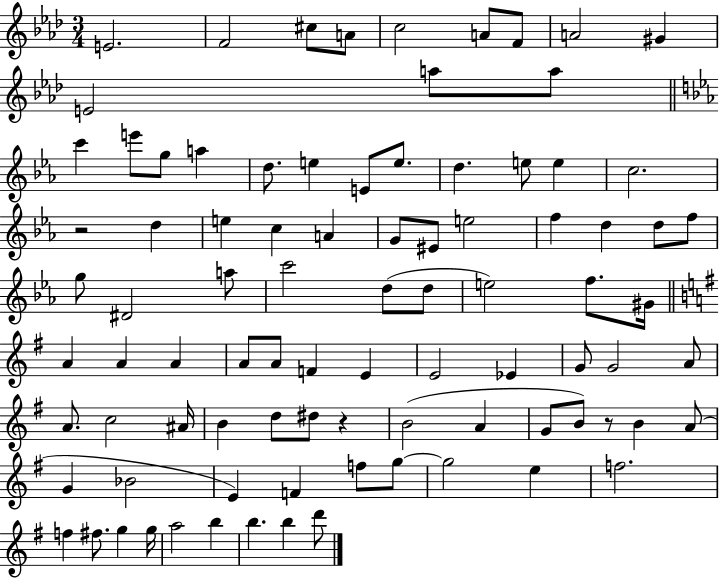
X:1
T:
M:3/4
L:1/8
K:Ab
=E6 | F4 ^c =A | c4 =A F | =A4 ^G2 |
=E4 =a =a ||
K:Eb
c'2 =e' g =a2 | d3/2 =e2 =E =e3/2 | d3 =e =e2 | c6 |
z4 d2 | =e2 c2 =A2 | G ^E =e4 | f2 d2 d f |
g ^D4 =a | c'4 (d d | =e4) f3/2 ^G/2 ||
K:G
A2 A2 A2 | A A =F2 E2 | E4 _E2 | G G4 A |
A3/2 c4 ^A/2 | B2 d ^d z2 | (B4 A2 | G B) z B2 (A |
G2 _B4 | E2) =F2 =f g- | g4 e2 | =f6 |
=f2 ^f3/2 g2 g/2 | a4 b2 | b3 b2 d' |]